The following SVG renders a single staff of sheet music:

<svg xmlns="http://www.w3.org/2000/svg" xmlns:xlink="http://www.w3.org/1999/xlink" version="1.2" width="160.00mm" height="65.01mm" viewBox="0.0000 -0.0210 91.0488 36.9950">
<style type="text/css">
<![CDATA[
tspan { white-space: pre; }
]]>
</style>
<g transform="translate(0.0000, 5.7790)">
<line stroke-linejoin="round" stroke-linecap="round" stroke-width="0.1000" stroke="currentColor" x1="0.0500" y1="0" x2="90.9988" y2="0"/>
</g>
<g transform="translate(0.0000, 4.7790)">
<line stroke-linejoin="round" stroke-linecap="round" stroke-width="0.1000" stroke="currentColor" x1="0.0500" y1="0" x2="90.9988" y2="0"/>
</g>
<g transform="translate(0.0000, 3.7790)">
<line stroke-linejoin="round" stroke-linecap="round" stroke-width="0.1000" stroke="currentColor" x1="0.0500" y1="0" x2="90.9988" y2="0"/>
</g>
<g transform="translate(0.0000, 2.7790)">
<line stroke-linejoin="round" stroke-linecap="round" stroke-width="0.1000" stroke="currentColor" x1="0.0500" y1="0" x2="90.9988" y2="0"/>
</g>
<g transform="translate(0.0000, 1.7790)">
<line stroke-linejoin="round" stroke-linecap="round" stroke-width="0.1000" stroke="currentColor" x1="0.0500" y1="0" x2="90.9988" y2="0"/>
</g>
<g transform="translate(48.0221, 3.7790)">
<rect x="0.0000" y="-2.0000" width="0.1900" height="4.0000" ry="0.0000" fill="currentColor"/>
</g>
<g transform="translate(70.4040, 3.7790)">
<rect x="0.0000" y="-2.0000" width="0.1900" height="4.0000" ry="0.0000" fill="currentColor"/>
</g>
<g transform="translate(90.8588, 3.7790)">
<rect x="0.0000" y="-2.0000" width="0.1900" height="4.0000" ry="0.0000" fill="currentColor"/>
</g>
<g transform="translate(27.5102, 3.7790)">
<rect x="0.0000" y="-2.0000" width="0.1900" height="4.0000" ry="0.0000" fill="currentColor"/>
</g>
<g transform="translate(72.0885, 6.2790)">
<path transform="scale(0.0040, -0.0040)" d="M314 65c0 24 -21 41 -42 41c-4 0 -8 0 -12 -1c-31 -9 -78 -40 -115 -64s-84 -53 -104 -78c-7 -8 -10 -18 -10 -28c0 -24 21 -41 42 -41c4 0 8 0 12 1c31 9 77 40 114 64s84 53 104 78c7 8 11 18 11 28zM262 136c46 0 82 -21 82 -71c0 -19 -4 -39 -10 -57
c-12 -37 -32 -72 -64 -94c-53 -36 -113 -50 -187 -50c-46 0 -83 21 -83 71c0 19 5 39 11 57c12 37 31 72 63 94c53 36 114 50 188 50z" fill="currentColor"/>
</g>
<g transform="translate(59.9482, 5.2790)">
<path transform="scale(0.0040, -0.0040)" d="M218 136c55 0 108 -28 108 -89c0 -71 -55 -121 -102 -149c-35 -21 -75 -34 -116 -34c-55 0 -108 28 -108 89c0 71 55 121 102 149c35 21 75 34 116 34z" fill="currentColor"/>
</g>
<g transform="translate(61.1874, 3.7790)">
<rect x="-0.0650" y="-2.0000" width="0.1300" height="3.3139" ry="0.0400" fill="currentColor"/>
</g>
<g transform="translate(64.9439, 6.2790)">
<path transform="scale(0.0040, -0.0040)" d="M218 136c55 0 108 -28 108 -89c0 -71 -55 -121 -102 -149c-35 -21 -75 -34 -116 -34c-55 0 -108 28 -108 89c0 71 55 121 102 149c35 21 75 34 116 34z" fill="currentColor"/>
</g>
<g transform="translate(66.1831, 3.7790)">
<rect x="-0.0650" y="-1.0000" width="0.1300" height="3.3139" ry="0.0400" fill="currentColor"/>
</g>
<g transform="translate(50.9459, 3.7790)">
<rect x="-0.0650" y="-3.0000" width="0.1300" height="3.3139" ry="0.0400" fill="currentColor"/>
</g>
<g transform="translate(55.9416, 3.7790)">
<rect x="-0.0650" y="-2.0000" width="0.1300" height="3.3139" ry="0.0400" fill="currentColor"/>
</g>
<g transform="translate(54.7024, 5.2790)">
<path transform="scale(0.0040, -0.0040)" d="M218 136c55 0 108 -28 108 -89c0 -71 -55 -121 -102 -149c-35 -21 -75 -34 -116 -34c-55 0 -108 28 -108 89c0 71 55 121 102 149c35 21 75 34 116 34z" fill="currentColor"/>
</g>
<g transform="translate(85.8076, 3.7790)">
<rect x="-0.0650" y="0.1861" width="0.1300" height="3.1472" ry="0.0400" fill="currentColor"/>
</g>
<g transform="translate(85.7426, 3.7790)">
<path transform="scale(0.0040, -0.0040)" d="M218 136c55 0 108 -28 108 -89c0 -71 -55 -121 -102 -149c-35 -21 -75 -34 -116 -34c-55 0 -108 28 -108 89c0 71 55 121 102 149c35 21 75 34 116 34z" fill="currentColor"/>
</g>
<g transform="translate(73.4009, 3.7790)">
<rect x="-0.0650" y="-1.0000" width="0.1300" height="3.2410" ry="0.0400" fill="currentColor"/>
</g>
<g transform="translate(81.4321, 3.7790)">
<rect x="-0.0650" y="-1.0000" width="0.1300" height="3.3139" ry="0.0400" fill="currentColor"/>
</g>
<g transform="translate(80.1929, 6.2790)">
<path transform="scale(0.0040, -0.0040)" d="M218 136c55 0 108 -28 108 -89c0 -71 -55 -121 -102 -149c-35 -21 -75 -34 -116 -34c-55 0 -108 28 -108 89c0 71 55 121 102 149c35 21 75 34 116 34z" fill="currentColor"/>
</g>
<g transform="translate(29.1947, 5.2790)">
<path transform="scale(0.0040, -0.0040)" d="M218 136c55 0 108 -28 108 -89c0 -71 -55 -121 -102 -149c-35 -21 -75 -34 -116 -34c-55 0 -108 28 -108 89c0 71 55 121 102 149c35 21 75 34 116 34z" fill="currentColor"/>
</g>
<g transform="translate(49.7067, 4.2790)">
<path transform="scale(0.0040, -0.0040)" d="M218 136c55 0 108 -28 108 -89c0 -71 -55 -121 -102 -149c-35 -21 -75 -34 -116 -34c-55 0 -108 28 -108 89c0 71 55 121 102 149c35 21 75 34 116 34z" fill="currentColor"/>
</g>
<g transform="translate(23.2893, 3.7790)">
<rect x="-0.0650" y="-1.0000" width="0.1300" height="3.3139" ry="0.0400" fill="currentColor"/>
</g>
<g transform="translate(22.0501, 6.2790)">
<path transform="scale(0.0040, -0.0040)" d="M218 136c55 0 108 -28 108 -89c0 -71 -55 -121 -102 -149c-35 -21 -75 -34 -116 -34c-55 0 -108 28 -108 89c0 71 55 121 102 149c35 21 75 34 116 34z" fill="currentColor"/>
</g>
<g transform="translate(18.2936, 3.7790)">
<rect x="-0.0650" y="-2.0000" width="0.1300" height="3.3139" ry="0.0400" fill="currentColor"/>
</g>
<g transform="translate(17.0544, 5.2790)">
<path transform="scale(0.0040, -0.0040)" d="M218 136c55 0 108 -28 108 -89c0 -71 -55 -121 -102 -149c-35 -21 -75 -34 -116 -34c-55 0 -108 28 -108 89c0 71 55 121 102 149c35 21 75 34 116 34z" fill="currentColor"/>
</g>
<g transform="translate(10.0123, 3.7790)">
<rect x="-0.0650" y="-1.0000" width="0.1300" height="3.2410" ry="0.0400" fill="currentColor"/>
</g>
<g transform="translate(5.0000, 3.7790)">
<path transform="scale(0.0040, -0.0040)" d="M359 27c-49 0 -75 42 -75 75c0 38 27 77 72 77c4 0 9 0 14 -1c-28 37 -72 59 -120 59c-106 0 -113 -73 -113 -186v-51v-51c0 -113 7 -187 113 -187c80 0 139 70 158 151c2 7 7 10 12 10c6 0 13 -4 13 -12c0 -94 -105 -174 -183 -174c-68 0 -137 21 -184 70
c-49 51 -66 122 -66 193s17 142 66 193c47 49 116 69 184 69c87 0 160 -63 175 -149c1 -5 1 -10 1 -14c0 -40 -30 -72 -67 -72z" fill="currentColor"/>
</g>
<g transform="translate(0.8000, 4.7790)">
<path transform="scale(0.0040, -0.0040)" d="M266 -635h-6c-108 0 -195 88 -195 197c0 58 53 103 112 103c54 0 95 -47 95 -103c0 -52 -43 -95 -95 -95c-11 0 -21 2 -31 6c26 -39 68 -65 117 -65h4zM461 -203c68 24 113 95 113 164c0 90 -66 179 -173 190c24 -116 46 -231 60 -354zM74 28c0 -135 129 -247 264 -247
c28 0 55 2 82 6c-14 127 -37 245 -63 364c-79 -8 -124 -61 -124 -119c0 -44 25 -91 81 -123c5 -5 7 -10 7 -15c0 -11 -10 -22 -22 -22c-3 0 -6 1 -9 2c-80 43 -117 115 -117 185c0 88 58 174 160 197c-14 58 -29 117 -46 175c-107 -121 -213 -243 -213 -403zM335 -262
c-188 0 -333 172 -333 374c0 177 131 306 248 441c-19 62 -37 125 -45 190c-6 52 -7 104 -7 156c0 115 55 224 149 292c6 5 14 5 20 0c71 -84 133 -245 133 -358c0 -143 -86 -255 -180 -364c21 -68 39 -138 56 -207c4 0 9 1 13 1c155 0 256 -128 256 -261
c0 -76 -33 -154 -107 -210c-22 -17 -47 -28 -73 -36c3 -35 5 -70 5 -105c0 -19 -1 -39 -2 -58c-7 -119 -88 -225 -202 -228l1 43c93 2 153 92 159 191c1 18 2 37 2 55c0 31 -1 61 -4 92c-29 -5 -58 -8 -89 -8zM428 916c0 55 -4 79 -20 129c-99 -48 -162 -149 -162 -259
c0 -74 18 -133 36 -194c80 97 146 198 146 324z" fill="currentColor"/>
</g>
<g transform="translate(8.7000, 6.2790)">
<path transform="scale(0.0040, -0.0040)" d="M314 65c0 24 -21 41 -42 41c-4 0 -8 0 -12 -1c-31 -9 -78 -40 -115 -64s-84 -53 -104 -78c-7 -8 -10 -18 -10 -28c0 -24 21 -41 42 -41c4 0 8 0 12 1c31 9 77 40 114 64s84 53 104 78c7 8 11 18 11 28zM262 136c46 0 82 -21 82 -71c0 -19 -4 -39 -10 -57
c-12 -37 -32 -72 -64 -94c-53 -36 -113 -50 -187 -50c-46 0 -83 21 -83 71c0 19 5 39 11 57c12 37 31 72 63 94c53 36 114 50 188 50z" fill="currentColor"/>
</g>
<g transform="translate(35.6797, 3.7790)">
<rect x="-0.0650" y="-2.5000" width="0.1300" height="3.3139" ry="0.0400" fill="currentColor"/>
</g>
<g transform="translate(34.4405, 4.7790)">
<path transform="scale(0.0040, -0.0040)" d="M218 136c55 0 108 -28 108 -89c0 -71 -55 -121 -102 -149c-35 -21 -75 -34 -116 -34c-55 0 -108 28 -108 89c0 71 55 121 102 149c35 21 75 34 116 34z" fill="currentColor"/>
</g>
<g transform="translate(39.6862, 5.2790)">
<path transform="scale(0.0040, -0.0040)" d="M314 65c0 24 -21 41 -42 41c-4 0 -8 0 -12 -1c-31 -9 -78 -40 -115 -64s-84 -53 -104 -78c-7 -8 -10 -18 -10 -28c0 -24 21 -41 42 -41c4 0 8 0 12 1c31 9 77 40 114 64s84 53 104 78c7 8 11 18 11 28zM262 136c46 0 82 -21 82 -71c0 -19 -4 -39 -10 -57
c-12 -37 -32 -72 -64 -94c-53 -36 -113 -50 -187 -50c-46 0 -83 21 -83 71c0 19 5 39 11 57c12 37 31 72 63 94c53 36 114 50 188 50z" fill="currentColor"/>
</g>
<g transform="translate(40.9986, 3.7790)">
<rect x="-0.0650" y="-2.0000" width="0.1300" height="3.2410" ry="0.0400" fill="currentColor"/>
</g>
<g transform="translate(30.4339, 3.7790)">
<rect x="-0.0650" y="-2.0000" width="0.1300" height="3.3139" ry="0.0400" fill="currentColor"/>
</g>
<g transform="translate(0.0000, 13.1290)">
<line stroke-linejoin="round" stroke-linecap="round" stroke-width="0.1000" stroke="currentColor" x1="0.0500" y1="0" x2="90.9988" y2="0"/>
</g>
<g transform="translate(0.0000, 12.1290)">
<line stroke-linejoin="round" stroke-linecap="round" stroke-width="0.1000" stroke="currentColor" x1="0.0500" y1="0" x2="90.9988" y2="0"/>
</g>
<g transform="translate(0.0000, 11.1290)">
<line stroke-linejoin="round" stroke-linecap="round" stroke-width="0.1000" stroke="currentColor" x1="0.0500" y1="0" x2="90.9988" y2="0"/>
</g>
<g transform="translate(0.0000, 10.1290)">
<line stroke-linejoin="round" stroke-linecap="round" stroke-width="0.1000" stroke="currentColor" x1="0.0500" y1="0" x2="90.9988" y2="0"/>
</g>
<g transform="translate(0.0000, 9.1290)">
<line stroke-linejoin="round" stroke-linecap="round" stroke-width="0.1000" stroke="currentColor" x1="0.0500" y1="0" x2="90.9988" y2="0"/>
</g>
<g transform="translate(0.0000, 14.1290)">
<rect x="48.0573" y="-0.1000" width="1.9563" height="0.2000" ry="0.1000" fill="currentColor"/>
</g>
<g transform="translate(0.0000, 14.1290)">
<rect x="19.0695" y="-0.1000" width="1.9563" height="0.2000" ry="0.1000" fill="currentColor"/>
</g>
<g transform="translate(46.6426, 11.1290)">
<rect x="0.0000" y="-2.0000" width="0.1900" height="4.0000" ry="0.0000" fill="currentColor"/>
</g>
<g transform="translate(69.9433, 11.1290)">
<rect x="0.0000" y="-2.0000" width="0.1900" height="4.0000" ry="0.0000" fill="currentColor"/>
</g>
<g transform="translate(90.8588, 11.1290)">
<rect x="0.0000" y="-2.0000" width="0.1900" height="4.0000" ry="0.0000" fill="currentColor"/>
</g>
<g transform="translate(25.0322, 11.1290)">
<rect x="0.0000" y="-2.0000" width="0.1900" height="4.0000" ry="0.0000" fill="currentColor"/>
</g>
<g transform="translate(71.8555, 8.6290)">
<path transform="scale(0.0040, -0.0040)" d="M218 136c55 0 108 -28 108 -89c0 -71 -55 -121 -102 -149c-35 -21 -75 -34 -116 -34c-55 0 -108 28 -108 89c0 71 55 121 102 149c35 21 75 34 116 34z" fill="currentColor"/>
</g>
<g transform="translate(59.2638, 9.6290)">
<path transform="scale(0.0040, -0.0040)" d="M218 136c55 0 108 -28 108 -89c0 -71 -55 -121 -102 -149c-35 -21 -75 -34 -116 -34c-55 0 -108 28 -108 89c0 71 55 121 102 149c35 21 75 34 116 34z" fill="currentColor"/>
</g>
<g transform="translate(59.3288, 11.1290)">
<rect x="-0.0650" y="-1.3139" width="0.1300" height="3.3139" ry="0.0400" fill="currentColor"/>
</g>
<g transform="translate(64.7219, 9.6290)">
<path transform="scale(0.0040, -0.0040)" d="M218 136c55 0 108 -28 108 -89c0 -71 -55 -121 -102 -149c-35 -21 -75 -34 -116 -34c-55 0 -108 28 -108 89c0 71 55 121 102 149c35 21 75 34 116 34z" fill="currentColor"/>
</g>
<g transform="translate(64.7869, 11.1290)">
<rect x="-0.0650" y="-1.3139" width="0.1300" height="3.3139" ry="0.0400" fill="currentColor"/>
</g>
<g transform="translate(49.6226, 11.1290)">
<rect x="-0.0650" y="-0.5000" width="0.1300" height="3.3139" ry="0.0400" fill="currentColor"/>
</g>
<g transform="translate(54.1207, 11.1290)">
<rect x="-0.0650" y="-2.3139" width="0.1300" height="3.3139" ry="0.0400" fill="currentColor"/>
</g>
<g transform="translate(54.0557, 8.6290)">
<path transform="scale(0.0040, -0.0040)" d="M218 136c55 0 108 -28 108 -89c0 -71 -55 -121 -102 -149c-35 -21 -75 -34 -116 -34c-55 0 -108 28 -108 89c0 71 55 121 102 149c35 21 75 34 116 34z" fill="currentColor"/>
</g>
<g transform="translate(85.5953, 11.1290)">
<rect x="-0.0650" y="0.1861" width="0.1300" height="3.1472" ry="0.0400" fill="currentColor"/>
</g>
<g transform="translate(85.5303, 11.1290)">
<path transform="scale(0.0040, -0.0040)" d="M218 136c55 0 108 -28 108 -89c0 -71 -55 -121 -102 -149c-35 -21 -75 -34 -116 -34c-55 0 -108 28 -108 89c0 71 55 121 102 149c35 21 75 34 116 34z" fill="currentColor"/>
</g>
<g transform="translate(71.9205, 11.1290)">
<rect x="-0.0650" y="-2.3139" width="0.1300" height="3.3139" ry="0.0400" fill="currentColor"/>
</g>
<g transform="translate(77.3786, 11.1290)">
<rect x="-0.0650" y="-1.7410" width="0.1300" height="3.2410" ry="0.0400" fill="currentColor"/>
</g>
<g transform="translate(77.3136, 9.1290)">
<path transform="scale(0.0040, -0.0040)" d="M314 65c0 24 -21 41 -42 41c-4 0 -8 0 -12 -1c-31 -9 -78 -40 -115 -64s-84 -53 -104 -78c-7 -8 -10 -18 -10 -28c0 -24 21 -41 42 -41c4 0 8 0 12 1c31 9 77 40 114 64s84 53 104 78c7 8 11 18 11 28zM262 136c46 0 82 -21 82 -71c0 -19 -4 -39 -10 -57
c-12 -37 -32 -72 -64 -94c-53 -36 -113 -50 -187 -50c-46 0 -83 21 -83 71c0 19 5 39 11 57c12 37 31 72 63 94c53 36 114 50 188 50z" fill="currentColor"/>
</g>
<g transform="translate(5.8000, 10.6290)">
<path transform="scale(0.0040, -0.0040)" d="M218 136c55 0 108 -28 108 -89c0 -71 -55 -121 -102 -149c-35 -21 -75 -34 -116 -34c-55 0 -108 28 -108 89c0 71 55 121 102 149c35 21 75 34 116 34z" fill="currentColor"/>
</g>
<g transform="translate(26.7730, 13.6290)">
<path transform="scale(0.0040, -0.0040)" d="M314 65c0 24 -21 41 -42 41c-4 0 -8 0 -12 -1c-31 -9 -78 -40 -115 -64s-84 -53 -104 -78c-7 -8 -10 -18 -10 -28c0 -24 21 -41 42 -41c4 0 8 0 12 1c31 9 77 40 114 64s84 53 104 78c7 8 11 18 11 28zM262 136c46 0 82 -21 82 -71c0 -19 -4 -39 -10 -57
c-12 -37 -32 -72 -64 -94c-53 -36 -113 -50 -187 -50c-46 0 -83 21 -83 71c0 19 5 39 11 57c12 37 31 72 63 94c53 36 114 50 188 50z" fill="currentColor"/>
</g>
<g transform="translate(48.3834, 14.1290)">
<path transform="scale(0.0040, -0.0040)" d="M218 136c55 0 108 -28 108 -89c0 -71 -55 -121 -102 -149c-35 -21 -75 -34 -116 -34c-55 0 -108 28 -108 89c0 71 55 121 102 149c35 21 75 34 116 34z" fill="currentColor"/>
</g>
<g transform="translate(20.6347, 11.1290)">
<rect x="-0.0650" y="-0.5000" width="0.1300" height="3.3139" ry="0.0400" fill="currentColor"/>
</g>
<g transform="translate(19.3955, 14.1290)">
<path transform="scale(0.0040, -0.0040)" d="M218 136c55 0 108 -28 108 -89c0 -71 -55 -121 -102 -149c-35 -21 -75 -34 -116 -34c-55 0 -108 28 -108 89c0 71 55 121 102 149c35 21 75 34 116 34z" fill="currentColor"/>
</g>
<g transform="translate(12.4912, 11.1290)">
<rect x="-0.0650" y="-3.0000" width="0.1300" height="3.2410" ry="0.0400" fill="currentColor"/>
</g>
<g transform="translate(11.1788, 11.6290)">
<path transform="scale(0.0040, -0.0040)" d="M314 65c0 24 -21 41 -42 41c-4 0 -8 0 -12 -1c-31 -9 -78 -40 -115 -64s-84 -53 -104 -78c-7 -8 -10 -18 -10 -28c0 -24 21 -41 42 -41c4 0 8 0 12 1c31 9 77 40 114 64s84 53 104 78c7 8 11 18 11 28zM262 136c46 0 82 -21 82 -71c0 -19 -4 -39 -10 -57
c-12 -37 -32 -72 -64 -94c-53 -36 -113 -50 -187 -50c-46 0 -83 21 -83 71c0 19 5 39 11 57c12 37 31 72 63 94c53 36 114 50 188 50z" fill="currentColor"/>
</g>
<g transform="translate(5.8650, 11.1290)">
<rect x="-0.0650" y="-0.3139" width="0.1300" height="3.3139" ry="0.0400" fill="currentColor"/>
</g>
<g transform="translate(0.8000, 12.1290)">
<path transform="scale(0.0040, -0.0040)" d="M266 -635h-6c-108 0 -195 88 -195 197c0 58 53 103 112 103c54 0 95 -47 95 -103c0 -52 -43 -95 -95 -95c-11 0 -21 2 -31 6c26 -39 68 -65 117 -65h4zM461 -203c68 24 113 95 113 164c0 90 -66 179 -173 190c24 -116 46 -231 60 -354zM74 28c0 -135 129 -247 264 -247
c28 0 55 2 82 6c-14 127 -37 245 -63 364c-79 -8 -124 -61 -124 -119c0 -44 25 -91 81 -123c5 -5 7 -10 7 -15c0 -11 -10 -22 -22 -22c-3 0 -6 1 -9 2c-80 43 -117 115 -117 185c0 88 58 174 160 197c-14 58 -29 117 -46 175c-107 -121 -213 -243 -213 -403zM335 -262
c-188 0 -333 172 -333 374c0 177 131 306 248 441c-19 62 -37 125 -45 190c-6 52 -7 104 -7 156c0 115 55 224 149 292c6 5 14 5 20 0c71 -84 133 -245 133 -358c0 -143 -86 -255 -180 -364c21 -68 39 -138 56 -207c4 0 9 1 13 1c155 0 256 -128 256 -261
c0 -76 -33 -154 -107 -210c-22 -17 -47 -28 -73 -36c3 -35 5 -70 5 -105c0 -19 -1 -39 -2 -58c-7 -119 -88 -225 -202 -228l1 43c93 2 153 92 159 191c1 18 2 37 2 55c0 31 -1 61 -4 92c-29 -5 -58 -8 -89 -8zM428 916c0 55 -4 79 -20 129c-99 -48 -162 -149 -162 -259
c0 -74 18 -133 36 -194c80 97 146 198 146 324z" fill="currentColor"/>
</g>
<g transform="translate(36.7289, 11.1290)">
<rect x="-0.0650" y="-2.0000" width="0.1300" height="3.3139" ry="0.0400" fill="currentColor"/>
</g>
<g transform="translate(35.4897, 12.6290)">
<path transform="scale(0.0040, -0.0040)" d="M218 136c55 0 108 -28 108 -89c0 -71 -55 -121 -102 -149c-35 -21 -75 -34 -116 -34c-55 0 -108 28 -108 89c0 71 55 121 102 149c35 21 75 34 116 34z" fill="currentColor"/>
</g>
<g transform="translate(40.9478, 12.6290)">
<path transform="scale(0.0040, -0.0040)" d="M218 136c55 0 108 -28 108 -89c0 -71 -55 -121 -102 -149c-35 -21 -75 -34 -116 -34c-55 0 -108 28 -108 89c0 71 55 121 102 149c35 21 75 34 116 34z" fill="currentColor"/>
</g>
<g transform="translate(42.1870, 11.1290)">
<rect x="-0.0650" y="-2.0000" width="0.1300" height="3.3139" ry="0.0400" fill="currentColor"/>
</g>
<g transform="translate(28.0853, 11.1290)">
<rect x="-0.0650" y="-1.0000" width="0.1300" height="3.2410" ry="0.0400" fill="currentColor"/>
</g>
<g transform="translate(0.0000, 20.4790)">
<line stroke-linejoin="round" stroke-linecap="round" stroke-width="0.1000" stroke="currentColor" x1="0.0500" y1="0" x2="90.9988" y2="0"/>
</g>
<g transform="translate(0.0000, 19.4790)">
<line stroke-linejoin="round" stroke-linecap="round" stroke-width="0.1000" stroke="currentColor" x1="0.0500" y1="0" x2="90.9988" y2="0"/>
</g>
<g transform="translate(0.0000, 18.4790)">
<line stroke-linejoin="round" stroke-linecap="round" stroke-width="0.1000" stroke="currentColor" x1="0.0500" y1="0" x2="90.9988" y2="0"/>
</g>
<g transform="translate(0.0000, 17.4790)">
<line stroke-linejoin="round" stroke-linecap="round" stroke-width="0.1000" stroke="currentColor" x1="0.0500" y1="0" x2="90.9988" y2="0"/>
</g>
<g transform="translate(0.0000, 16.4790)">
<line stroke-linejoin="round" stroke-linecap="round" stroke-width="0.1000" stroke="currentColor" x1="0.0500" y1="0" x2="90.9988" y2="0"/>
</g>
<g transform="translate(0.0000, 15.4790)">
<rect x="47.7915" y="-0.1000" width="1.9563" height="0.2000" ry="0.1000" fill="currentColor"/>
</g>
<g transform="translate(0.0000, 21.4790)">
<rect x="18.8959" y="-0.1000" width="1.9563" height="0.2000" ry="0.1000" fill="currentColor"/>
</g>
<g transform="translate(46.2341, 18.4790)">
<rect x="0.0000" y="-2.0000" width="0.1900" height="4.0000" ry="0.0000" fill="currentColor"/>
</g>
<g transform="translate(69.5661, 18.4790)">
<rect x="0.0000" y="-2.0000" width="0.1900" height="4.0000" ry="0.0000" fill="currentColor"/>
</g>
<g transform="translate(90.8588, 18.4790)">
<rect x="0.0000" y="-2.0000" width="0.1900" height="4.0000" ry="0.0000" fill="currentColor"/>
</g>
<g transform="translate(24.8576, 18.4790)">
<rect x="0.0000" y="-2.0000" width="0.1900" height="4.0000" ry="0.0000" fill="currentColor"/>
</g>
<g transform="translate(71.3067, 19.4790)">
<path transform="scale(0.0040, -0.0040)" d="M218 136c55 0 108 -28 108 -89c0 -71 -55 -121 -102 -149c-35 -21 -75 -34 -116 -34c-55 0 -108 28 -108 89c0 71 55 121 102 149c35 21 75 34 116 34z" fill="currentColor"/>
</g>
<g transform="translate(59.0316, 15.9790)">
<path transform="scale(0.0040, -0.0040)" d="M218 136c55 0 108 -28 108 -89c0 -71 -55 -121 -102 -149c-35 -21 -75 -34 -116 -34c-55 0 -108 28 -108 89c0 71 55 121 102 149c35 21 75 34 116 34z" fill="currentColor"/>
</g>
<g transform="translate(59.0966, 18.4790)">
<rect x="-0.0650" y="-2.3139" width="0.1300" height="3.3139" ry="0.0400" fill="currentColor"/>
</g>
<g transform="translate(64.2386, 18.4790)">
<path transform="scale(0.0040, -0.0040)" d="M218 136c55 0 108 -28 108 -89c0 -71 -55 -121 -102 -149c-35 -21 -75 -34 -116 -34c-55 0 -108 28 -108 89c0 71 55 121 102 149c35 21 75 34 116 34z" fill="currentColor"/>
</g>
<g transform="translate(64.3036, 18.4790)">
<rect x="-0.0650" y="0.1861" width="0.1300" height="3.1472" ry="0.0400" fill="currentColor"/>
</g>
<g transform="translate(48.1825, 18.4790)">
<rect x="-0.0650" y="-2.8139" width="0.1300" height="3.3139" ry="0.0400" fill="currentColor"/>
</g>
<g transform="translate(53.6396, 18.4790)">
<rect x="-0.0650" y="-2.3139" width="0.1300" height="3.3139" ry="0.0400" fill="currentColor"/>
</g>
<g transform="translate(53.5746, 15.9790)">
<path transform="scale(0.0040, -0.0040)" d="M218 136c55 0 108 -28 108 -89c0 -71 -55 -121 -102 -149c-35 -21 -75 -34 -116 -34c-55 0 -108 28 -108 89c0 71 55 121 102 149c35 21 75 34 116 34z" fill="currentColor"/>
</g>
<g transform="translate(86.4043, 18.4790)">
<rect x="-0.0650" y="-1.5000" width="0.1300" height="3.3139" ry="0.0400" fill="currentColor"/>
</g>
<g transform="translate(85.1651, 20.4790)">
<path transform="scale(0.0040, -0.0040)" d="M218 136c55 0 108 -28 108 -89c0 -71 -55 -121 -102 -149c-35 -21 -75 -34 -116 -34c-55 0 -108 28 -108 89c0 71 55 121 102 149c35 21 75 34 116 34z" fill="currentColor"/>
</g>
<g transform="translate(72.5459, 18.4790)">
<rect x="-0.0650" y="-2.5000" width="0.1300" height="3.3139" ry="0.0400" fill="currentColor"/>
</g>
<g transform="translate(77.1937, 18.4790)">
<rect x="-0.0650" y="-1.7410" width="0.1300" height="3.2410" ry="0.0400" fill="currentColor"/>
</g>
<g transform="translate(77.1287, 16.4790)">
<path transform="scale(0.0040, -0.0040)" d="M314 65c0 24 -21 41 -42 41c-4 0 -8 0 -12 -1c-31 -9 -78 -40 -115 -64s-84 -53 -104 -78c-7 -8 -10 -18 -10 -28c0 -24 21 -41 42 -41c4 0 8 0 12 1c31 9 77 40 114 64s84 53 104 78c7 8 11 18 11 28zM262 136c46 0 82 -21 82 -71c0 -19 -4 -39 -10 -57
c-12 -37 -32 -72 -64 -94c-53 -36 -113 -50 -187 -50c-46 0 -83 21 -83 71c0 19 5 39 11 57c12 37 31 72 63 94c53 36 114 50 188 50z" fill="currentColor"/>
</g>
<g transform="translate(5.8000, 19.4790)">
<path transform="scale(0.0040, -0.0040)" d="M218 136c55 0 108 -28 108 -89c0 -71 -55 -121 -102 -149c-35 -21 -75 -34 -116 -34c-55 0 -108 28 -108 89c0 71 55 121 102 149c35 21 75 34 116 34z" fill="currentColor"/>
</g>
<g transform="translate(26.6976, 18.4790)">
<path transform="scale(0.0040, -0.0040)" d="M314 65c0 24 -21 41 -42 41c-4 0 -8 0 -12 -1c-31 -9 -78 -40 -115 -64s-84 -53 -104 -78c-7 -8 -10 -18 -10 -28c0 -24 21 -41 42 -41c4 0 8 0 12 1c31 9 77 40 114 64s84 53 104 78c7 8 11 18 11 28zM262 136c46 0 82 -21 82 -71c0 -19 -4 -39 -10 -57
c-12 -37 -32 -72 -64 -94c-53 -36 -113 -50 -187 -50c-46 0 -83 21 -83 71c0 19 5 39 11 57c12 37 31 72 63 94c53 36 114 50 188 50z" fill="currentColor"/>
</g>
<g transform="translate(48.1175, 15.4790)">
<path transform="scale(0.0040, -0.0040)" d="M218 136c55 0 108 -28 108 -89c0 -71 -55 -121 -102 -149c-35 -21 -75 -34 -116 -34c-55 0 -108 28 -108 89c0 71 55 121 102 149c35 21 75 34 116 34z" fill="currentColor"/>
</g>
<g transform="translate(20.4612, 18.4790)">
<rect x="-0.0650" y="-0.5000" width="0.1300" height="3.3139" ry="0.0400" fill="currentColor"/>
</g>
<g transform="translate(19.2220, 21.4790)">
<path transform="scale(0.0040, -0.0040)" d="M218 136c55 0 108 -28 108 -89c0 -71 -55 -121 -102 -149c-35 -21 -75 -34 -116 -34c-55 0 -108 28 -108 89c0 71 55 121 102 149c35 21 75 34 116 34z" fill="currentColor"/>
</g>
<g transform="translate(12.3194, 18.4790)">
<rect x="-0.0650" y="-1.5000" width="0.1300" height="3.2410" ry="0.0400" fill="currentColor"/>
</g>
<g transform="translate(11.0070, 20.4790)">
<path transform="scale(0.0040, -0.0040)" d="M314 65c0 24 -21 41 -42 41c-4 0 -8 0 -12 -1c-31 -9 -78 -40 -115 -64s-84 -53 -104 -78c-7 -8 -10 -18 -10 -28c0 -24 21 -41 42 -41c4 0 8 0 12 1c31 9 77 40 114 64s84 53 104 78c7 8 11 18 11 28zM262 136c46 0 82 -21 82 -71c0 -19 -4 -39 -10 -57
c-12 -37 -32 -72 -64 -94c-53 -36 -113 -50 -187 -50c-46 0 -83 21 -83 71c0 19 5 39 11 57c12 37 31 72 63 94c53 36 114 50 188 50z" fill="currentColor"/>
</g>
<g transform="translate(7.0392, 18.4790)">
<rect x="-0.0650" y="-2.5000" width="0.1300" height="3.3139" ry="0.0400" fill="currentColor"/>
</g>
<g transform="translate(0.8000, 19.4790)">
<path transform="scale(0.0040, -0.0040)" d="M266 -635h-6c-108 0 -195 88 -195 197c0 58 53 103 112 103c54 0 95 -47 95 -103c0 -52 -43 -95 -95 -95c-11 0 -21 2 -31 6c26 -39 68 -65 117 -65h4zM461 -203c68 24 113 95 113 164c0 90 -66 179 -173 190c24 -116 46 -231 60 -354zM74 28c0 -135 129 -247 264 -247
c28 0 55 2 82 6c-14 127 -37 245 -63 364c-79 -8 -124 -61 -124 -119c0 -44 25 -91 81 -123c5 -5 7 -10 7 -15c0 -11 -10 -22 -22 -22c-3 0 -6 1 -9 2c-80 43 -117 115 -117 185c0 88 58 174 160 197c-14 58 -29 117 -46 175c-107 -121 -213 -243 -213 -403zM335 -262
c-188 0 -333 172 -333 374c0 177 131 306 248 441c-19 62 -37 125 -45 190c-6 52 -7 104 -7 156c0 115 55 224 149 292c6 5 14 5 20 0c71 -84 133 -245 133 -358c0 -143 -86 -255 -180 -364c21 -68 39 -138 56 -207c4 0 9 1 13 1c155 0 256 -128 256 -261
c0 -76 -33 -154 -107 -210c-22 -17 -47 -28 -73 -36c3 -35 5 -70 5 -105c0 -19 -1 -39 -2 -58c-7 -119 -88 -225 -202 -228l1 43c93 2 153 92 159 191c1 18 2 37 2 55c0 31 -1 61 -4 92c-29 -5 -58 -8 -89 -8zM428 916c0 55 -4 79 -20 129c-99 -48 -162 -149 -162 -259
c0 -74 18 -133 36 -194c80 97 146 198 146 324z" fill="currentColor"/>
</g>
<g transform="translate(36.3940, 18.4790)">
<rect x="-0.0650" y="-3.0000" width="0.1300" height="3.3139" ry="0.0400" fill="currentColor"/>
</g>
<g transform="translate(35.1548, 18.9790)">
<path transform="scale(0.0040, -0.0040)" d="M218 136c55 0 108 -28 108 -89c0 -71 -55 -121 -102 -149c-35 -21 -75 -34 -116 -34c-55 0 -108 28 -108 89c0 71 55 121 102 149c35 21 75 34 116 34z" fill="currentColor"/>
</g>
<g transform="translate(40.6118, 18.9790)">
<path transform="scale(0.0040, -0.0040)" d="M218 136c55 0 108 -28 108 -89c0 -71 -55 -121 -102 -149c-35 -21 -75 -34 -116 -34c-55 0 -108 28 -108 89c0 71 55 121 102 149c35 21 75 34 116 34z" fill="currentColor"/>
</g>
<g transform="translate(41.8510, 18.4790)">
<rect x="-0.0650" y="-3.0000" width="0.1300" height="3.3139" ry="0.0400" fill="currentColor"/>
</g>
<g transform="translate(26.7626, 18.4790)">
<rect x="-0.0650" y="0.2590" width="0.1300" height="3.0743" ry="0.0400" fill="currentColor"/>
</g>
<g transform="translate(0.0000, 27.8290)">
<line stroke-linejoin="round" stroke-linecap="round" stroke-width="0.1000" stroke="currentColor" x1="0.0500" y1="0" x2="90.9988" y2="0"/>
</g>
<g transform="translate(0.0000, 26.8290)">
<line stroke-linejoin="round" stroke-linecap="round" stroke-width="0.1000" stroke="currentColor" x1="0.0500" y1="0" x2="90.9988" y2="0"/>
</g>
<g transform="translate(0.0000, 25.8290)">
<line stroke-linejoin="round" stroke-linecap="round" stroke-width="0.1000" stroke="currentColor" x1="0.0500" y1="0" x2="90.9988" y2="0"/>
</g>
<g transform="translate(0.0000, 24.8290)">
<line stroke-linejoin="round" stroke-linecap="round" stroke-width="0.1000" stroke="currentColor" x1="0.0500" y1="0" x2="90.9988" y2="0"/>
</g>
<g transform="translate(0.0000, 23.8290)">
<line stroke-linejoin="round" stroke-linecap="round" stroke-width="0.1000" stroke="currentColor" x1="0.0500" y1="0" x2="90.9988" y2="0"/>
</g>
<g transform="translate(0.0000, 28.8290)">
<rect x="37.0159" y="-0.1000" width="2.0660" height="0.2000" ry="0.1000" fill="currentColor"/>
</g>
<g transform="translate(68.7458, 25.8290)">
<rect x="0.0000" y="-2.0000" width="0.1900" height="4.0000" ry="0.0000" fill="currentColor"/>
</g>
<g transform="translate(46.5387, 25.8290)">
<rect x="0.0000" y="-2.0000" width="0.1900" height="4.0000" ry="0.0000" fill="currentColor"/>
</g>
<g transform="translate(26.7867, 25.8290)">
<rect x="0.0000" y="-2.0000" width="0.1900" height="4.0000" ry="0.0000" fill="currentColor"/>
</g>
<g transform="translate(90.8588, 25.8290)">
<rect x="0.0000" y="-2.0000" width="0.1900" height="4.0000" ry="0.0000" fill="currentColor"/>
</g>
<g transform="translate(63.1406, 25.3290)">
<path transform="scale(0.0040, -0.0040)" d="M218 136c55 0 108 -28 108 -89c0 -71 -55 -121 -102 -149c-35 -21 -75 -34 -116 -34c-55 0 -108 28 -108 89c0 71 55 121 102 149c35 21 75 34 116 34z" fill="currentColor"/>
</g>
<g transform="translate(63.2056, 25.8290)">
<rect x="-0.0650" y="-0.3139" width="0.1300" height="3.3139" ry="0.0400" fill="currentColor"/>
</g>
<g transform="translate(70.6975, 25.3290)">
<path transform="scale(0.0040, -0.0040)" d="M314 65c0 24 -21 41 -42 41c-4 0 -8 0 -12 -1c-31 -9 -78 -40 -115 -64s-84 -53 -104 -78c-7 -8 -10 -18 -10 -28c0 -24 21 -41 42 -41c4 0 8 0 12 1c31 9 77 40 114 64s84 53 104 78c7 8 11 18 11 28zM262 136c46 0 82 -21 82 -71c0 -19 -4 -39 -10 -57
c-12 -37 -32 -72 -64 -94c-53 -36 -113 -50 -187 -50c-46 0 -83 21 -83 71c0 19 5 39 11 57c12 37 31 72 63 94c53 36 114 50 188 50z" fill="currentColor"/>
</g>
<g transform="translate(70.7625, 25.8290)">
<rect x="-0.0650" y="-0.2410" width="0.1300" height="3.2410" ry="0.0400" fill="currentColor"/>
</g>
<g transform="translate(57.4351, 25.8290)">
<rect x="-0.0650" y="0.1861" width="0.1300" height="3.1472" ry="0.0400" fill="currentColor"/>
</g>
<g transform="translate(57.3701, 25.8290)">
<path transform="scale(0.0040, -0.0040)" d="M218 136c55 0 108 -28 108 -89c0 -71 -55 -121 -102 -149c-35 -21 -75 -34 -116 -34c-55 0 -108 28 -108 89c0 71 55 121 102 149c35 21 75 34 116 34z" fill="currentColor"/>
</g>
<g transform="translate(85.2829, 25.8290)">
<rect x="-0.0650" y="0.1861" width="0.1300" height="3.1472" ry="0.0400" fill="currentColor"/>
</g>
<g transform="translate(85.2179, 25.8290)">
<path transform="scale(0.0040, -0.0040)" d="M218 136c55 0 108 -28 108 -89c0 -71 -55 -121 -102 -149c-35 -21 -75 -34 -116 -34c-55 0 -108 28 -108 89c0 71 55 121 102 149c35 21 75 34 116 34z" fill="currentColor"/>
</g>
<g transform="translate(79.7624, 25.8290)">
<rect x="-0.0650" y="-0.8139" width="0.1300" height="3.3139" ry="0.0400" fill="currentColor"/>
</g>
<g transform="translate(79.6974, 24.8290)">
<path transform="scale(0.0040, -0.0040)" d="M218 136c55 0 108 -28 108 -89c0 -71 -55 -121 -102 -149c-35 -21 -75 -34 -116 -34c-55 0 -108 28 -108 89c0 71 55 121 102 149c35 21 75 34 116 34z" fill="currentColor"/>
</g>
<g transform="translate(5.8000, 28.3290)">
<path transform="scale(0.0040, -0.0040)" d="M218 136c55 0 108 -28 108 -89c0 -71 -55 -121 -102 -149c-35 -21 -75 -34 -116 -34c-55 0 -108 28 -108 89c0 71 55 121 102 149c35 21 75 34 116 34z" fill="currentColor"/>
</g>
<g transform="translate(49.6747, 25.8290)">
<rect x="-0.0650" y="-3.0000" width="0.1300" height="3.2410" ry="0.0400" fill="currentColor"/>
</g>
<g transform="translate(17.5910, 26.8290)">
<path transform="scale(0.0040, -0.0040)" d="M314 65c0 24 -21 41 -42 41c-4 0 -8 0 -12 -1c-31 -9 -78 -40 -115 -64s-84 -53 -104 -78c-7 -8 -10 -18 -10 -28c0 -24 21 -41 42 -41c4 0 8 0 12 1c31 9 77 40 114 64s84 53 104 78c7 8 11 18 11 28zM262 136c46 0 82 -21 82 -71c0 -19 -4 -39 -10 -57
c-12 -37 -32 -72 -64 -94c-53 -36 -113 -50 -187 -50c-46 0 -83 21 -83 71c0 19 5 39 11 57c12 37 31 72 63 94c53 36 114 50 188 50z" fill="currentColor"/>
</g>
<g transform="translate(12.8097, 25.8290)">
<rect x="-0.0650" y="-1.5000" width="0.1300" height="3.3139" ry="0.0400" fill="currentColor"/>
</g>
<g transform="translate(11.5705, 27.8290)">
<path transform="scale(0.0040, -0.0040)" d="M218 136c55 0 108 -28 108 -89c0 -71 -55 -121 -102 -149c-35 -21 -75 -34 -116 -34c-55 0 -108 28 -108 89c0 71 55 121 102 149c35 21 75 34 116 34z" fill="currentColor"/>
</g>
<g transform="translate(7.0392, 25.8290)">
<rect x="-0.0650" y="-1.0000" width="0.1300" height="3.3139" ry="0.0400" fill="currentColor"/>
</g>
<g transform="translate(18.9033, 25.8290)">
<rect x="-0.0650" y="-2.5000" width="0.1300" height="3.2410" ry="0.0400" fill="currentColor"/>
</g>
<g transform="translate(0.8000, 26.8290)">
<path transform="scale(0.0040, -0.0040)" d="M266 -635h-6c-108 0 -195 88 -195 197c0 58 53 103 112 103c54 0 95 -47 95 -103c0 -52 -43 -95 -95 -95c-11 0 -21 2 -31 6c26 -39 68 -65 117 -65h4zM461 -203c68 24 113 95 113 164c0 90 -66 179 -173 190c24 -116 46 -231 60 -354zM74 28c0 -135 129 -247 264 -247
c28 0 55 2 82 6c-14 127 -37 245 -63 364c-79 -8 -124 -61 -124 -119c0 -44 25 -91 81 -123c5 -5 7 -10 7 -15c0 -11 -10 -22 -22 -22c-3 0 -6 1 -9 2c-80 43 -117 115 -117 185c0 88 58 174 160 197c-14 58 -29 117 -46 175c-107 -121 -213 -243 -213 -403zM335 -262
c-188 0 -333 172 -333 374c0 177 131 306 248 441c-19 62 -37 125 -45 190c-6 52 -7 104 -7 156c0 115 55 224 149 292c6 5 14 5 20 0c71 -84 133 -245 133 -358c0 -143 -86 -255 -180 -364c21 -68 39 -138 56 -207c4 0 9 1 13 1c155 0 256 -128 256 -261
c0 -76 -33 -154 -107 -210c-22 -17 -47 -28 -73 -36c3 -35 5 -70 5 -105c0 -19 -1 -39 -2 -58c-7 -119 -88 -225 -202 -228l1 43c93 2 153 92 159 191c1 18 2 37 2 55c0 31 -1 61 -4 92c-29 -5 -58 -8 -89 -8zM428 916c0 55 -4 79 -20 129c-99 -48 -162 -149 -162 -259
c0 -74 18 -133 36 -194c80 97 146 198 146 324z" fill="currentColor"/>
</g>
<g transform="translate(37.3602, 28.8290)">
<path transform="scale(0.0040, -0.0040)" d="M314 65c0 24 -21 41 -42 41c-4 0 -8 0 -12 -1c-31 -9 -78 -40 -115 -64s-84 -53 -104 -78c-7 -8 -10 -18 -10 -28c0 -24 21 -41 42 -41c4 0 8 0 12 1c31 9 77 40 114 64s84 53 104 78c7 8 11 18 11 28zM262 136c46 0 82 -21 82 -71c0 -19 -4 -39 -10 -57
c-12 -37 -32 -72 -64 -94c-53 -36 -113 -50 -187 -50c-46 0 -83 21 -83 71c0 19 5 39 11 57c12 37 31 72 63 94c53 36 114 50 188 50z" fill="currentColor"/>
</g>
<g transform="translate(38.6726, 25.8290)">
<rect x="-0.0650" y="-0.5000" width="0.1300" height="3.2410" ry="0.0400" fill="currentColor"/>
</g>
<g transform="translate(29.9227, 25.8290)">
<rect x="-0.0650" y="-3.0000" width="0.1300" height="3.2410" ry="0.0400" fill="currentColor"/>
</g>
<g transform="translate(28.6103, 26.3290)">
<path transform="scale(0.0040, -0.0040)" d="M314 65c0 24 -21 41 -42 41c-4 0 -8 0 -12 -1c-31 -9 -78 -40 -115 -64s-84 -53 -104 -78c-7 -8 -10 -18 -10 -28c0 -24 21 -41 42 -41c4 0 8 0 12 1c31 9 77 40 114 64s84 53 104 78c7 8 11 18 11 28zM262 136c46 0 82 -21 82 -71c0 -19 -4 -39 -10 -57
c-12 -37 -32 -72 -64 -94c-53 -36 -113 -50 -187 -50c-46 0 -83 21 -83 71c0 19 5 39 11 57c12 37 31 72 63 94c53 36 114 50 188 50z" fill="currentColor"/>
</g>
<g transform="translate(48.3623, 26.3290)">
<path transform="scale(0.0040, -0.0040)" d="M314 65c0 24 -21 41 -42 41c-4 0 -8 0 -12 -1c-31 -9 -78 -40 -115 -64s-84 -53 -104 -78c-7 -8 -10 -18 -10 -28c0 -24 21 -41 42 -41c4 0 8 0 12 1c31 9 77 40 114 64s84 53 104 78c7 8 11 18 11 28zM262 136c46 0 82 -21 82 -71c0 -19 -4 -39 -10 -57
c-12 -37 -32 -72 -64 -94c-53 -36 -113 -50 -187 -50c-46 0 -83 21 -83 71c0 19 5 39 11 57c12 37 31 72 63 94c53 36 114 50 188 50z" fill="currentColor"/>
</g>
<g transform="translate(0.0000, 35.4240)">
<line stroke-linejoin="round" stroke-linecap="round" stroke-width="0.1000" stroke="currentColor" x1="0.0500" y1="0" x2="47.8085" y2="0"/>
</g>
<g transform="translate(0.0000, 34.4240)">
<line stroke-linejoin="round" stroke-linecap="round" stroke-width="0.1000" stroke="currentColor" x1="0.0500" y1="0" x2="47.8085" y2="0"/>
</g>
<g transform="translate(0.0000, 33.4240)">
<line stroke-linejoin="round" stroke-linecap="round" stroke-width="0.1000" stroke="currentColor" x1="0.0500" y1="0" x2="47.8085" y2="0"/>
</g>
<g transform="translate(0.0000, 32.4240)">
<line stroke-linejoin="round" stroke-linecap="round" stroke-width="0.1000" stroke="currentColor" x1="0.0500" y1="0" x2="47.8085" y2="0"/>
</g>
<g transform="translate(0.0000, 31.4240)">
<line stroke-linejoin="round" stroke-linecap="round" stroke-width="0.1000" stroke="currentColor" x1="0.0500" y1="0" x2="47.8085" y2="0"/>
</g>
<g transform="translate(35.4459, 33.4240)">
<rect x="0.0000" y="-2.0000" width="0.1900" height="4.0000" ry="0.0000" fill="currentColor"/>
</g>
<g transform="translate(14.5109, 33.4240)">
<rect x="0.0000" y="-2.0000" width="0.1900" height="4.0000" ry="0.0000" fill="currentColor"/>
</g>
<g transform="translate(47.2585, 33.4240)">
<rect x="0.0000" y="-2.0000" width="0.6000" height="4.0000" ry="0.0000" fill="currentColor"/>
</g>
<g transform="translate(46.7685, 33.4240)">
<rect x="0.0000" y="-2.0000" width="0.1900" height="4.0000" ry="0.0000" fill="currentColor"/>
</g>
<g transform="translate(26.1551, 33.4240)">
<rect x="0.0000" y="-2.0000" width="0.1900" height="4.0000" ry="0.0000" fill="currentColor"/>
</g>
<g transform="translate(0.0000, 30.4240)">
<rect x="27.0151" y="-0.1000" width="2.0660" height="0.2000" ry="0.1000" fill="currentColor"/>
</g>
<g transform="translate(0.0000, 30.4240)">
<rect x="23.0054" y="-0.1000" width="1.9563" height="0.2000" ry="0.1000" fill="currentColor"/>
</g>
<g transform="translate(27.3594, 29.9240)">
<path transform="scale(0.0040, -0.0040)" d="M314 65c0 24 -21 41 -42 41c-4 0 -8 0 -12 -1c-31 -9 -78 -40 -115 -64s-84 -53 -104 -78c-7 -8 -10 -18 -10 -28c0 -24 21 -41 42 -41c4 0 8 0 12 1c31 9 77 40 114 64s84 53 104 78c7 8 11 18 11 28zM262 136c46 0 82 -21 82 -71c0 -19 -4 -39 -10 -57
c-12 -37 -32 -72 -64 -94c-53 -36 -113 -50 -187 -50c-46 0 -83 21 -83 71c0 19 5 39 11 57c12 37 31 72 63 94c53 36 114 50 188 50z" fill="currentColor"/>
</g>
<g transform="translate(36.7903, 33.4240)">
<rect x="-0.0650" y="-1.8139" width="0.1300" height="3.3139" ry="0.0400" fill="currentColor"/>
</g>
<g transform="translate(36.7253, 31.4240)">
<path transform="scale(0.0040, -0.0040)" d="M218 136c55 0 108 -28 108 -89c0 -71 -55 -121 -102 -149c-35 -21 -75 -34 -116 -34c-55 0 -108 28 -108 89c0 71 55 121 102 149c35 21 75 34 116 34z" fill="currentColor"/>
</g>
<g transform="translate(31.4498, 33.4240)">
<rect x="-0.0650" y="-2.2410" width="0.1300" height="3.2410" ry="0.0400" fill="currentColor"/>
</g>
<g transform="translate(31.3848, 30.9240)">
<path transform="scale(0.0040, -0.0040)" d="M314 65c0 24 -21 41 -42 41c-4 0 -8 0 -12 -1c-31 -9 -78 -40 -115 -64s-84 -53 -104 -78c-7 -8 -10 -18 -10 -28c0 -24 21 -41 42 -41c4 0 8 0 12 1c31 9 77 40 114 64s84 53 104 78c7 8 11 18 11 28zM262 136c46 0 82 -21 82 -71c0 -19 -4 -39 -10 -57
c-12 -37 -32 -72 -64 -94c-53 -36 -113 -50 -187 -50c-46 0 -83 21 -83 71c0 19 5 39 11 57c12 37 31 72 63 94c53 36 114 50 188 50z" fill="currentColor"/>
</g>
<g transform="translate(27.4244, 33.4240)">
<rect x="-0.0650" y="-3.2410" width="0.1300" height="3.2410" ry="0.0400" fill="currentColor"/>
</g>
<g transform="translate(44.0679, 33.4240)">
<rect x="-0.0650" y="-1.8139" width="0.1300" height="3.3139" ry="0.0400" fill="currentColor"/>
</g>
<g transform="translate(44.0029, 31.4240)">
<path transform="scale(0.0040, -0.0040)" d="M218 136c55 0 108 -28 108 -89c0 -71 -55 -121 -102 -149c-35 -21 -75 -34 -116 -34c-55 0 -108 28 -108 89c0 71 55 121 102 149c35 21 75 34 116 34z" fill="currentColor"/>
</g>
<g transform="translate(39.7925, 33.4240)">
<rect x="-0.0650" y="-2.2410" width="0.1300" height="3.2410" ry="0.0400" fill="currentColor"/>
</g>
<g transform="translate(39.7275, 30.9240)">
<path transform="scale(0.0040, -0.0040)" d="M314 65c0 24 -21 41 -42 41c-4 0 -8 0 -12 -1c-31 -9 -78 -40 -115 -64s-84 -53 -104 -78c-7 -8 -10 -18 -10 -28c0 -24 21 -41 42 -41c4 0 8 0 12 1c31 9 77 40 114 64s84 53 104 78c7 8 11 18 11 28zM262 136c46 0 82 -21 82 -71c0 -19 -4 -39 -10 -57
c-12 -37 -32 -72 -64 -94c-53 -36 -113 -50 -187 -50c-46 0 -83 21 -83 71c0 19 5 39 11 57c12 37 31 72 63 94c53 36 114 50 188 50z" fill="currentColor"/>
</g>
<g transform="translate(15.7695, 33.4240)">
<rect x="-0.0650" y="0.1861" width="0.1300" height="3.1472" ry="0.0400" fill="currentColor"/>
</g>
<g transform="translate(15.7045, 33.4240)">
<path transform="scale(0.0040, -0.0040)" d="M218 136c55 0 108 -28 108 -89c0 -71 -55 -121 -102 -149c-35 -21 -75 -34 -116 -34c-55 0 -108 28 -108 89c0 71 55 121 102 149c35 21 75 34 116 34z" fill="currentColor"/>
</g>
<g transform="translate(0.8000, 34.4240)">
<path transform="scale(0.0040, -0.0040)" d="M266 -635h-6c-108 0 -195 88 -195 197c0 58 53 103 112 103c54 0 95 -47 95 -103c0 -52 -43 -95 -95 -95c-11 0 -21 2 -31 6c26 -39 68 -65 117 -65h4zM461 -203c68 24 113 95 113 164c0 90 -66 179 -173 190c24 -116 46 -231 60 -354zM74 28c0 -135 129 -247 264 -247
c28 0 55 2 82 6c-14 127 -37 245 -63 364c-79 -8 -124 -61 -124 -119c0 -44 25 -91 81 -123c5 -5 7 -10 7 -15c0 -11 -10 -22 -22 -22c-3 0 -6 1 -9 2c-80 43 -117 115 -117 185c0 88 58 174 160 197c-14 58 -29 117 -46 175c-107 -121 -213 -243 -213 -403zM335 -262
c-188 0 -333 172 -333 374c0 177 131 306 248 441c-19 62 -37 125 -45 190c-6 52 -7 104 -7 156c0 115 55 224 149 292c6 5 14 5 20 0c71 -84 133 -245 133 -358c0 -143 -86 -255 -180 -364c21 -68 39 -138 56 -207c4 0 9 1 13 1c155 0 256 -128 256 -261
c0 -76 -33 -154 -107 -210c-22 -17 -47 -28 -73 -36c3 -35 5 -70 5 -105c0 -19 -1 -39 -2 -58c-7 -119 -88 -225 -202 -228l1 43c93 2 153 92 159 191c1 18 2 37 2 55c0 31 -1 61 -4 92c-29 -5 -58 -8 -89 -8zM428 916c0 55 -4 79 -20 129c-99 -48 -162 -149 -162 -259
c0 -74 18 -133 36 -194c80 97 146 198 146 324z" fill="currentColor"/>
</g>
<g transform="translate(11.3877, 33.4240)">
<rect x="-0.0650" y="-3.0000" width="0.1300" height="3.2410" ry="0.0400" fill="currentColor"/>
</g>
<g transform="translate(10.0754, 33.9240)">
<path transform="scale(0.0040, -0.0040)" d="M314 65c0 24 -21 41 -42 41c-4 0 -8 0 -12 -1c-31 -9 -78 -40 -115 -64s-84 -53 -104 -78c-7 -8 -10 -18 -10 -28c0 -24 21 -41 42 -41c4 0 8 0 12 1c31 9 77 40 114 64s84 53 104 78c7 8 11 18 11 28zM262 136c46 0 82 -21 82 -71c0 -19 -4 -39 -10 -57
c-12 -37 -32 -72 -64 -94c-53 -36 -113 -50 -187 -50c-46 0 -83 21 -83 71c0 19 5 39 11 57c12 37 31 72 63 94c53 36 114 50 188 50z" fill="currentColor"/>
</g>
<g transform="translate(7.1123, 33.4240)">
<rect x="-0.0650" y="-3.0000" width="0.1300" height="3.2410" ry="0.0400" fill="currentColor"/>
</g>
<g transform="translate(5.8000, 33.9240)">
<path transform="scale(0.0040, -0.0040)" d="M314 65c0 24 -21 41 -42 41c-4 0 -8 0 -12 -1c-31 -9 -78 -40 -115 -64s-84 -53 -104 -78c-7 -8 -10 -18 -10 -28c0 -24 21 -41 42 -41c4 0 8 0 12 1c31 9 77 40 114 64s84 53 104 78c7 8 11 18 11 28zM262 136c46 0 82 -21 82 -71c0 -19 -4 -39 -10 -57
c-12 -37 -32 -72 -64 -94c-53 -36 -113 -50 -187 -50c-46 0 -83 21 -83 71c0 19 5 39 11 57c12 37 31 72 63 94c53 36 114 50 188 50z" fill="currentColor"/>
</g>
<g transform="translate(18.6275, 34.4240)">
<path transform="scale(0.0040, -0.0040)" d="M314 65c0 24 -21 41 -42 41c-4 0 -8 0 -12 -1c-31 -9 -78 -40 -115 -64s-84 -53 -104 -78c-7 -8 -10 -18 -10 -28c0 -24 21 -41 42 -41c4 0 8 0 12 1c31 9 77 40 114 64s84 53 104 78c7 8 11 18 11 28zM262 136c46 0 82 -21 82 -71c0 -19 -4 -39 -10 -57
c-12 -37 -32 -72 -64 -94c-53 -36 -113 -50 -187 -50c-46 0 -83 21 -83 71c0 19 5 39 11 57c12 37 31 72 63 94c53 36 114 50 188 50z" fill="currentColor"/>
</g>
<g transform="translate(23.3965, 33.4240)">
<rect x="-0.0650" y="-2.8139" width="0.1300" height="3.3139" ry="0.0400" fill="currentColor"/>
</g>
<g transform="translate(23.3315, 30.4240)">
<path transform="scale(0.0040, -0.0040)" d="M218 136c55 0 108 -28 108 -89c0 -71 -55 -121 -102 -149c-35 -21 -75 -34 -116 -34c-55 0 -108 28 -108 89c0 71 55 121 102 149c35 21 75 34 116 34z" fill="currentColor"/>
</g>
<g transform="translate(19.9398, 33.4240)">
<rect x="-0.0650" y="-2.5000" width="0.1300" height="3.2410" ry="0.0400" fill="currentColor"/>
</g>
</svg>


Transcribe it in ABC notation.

X:1
T:
M:C
L:1/8
K:C
D4 F2 D2 | F2 G2 F4 | A2 F2 F2 D2 | D4 D2 B2 |
c2 A4 C2 | D4 F2 F2 | C2 g2 e2 e2 | g2 f4 B2 |
G2 E4 C2 | B4 A2 A2 | a2 g2 g2 B2 | G2 f4 E2 |
D2 E2 G4 | A4 C4 | A4 B2 c2 | c4 d2 B2 |
A4 A4 | B2 G4 a2 | b4 g4 | f2 g4 f2 |]